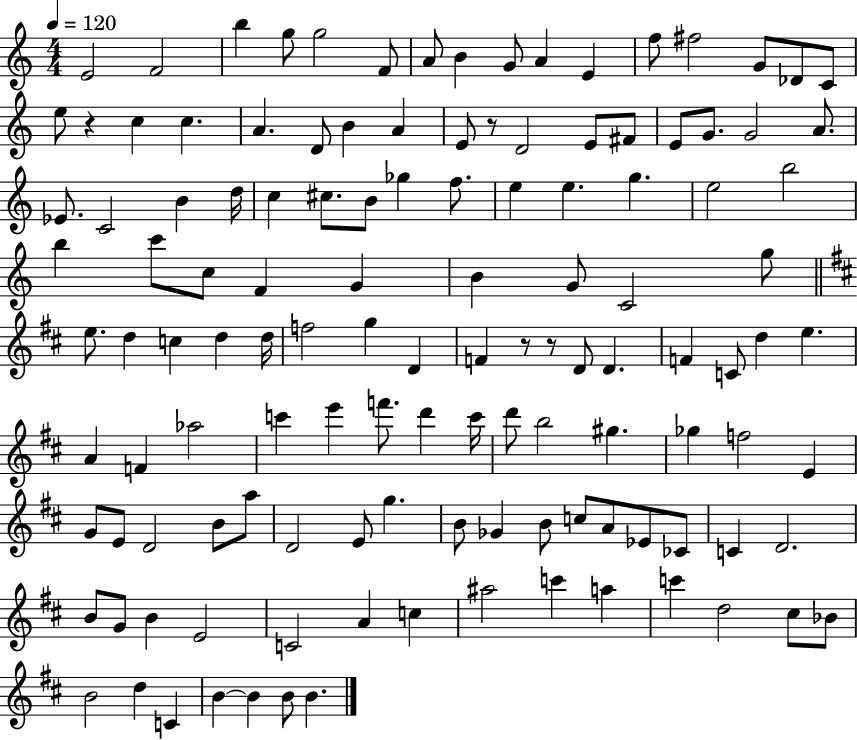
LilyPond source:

{
  \clef treble
  \numericTimeSignature
  \time 4/4
  \key c \major
  \tempo 4 = 120
  e'2 f'2 | b''4 g''8 g''2 f'8 | a'8 b'4 g'8 a'4 e'4 | f''8 fis''2 g'8 des'8 c'8 | \break e''8 r4 c''4 c''4. | a'4. d'8 b'4 a'4 | e'8 r8 d'2 e'8 fis'8 | e'8 g'8. g'2 a'8. | \break ees'8. c'2 b'4 d''16 | c''4 cis''8. b'8 ges''4 f''8. | e''4 e''4. g''4. | e''2 b''2 | \break b''4 c'''8 c''8 f'4 g'4 | b'4 g'8 c'2 g''8 | \bar "||" \break \key d \major e''8. d''4 c''4 d''4 d''16 | f''2 g''4 d'4 | f'4 r8 r8 d'8 d'4. | f'4 c'8 d''4 e''4. | \break a'4 f'4 aes''2 | c'''4 e'''4 f'''8. d'''4 c'''16 | d'''8 b''2 gis''4. | ges''4 f''2 e'4 | \break g'8 e'8 d'2 b'8 a''8 | d'2 e'8 g''4. | b'8 ges'4 b'8 c''8 a'8 ees'8 ces'8 | c'4 d'2. | \break b'8 g'8 b'4 e'2 | c'2 a'4 c''4 | ais''2 c'''4 a''4 | c'''4 d''2 cis''8 bes'8 | \break b'2 d''4 c'4 | b'4~ b'4 b'8 b'4. | \bar "|."
}